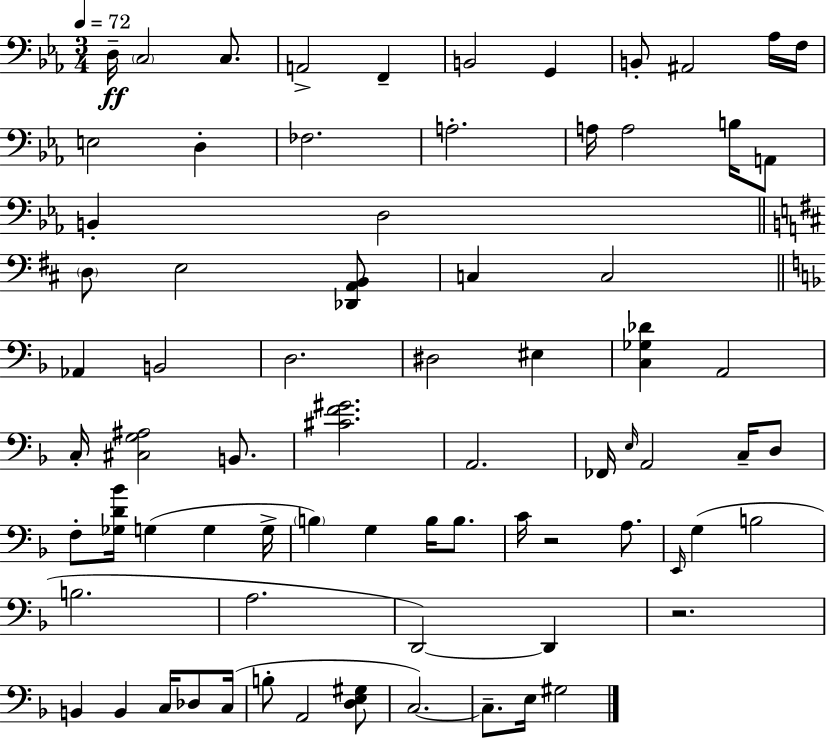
{
  \clef bass
  \numericTimeSignature
  \time 3/4
  \key ees \major
  \tempo 4 = 72
  d16--\ff \parenthesize c2 c8. | a,2-> f,4-- | b,2 g,4 | b,8-. ais,2 aes16 f16 | \break e2 d4-. | fes2. | a2.-. | a16 a2 b16 a,8 | \break b,4-. d2 | \bar "||" \break \key d \major \parenthesize d8 e2 <des, a, b,>8 | c4 c2 | \bar "||" \break \key f \major aes,4 b,2 | d2. | dis2 eis4 | <c ges des'>4 a,2 | \break c16-. <cis g ais>2 b,8. | <cis' f' gis'>2. | a,2. | fes,16 \grace { e16 } a,2 c16-- d8 | \break f8-. <ges d' bes'>16 g4( g4 g16-> | \parenthesize b4) g4 b16 b8. | c'16 r2 a8. | \grace { e,16 }( g4 b2 | \break b2. | a2. | d,2~) d,4 | r2. | \break b,4 b,4 c16 des8 c16( | b8-. a,2 <d e gis>8 | c2.~) | c8.-- e16 gis2 | \break \bar "|."
}